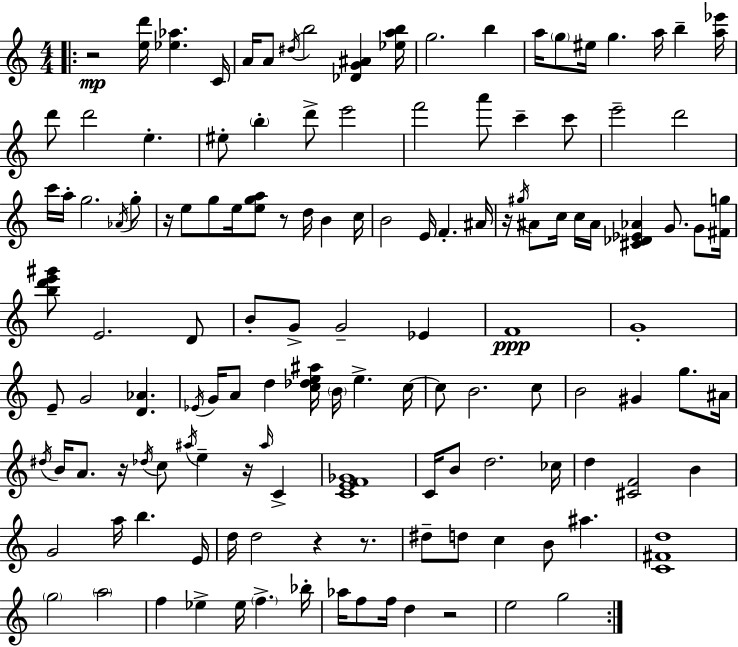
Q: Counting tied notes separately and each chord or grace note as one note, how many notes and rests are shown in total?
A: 134